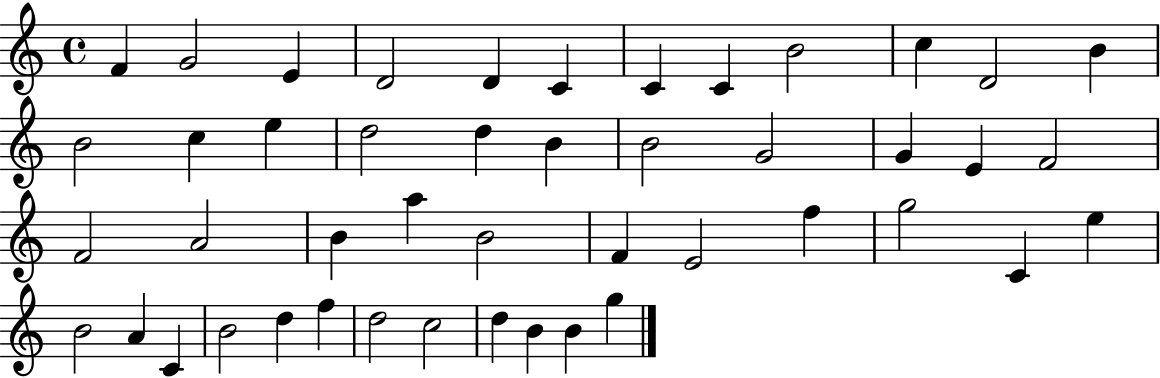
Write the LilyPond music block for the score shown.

{
  \clef treble
  \time 4/4
  \defaultTimeSignature
  \key c \major
  f'4 g'2 e'4 | d'2 d'4 c'4 | c'4 c'4 b'2 | c''4 d'2 b'4 | \break b'2 c''4 e''4 | d''2 d''4 b'4 | b'2 g'2 | g'4 e'4 f'2 | \break f'2 a'2 | b'4 a''4 b'2 | f'4 e'2 f''4 | g''2 c'4 e''4 | \break b'2 a'4 c'4 | b'2 d''4 f''4 | d''2 c''2 | d''4 b'4 b'4 g''4 | \break \bar "|."
}